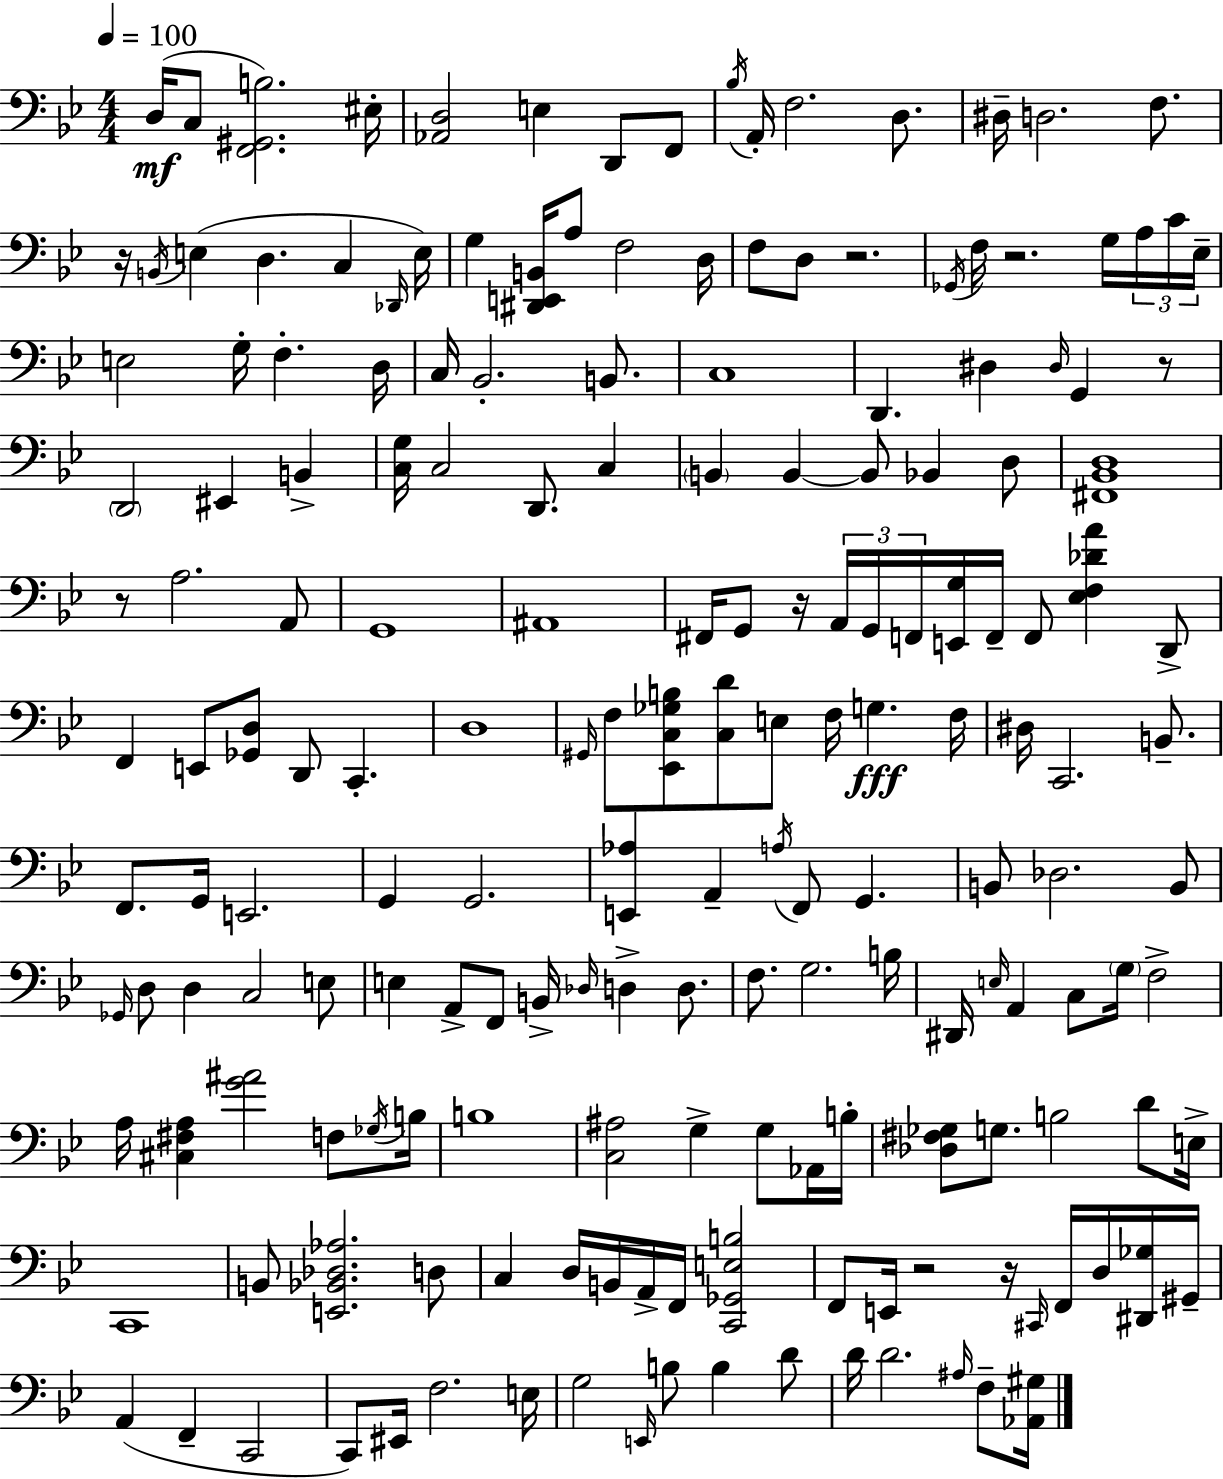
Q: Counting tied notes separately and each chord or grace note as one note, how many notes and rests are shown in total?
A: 183